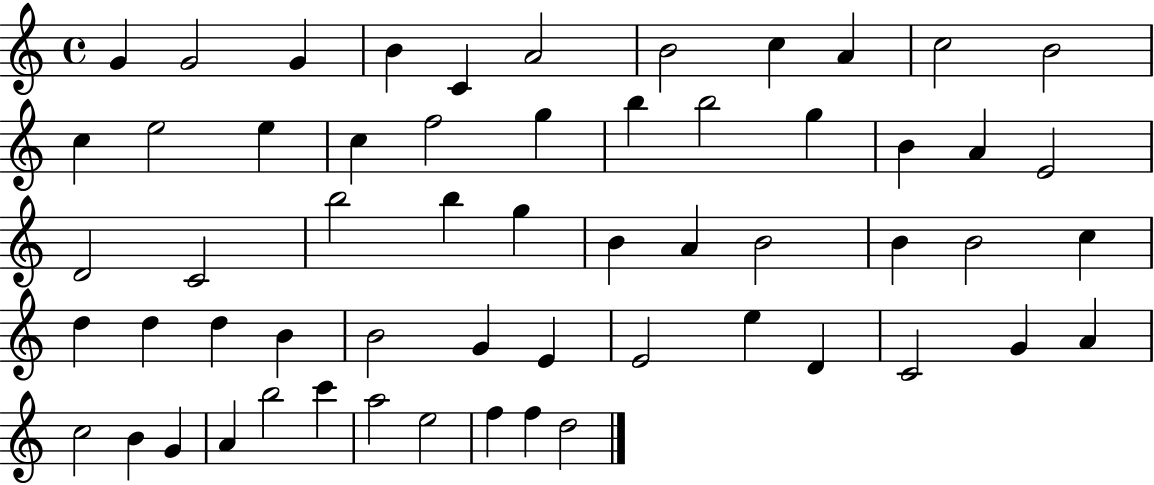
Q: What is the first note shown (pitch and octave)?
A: G4